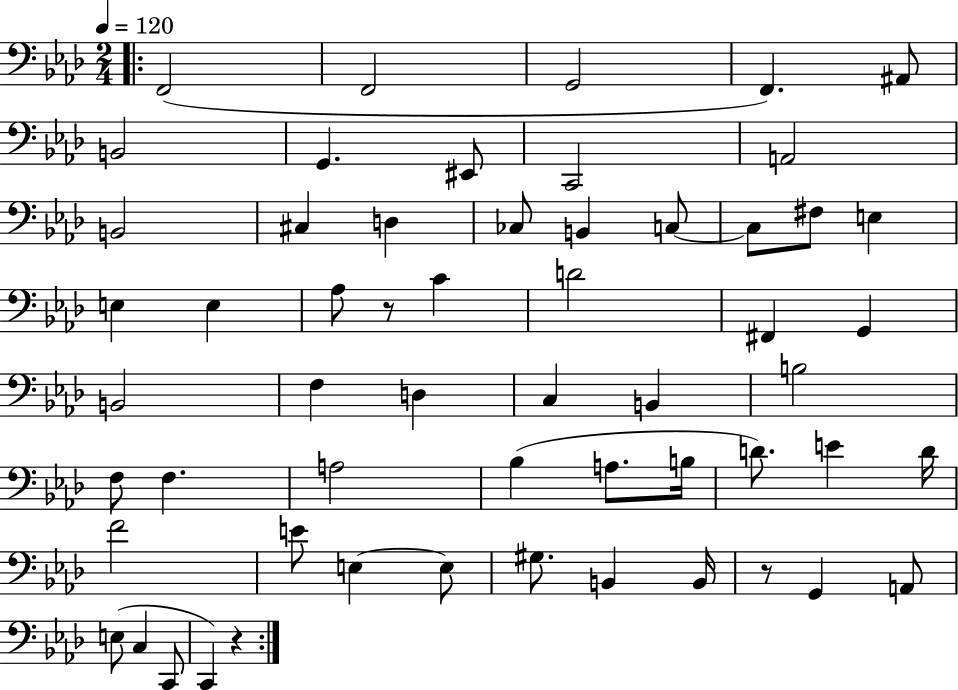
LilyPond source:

{
  \clef bass
  \numericTimeSignature
  \time 2/4
  \key aes \major
  \tempo 4 = 120
  \repeat volta 2 { \bar ".|:" f,2( | f,2 | g,2 | f,4.) ais,8 | \break b,2 | g,4. eis,8 | c,2 | a,2 | \break b,2 | cis4 d4 | ces8 b,4 c8~ | c8 fis8 e4 | \break e4 e4 | aes8 r8 c'4 | d'2 | fis,4 g,4 | \break b,2 | f4 d4 | c4 b,4 | b2 | \break f8 f4. | a2 | bes4( a8. b16 | d'8.) e'4 d'16 | \break f'2 | e'8 e4~ e8 | gis8. b,4 b,16 | r8 g,4 a,8 | \break e8( c4 c,8 | c,4) r4 | }
}